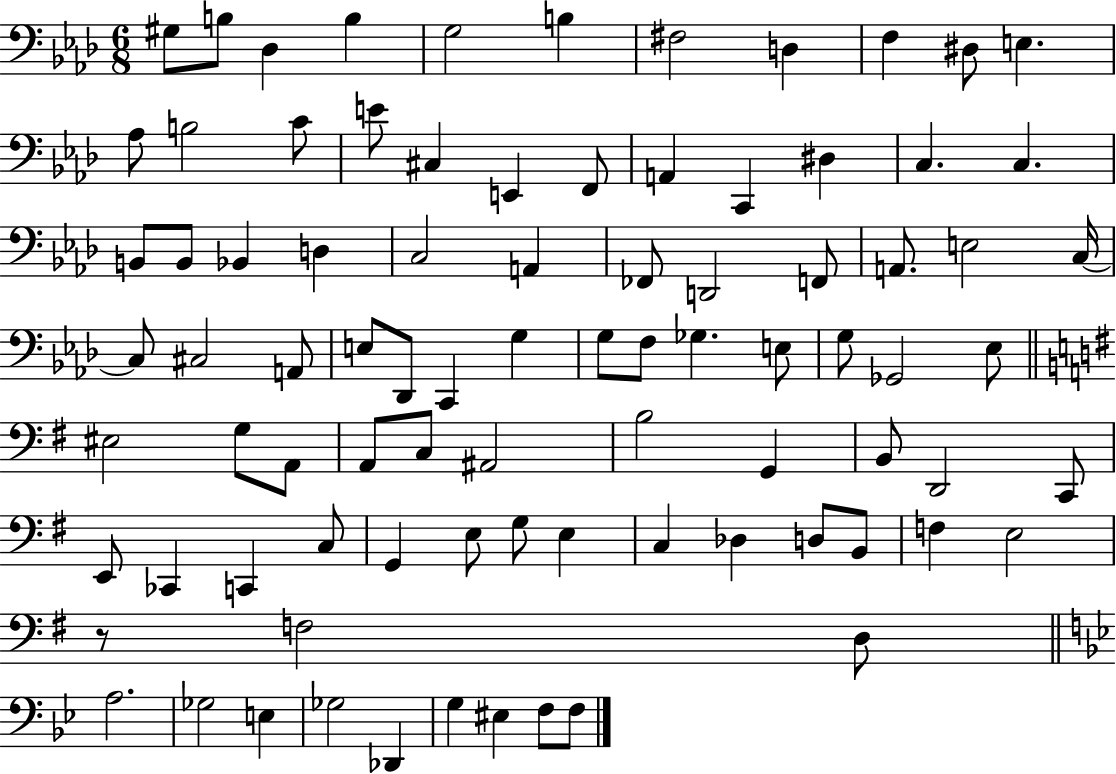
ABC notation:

X:1
T:
M:6/8
L:1/8
K:Ab clef=bass
^G, =B, D,2 =B,2 | G,4 =B,2 | ^F,4 =D,2 | F,2 ^D, =E,3 |
A, =B,4 C | =E ^C,2 =E,,2 F,, | =A,,2 C,,2 ^D,2 | C,3 C,3 |
=B,, =B,, _B,,2 =D,2 | C,4 =A,,2 | _F,, =D,,4 =F,, | =A,,3/2 =E,4 C,/2- |
C, ^C,4 =A,, | =E, D,, C,,2 G,2 | G, F, _G,3 =E, | G, _G,,4 E, ||
K:G clef=bass
^E,4 G, A,, | A,, C, ^A,,4 | B,4 G,,2 | B,, D,,4 C,, |
E,, _C,,2 =C,,2 =C, | G,,2 E, G, E,2 | C,2 _D,2 =D, B,, | =F,2 E,4 |
z =F,4 D, ||
K:Bb clef=bass
A,6 | _G,4 =E,2 | _G,4 _D,,2 | G,2 ^E,2 F, F, |]